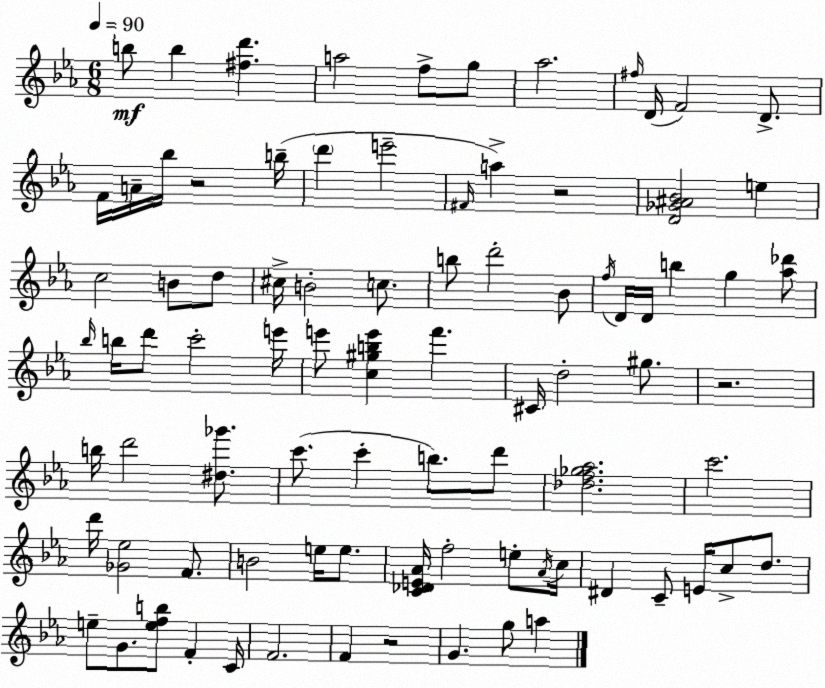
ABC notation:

X:1
T:
M:6/8
L:1/8
Q:1/4=90
K:Cm
!mf!=b =b2 [^fd']3 | =a4 !accent!f g | a6 | {^f/2} (D/2 =F4) !accent!D3/2 |
F/2 !tenuto!=A/2 b/2 z4 (!tenuto!=b/2 | d'2 !tenuto!=e'4 | {^F/2} !accent!=a2) z4 | [D_G^AB]4 =e2 |
c4 =B d | !accent!^c/2 .=B4 =c3/2 | =b .d'4 _B | {/f/2} D/2 D/2 =b2 g2 [a_d'] |
{b/2} =b/2 d' .c'4 =e'/2 | =e' [c^g=b=e']2 f'3 | ^C/2 .d4 ^g3/2 | z6 |
=b/2 d'4 [^d_g']3/2 | (c'3/2 .c'2 =b3/2) d' | [_df_ga]6 | c'6 |
d'/2 [_Ge]4 F3/2 | =B4 =e/2 =e3/2 | [C_D=EA]/2 .f4 .=e {/A/2} c/2 | ^D2 !tenuto!C =E/2 !accent!c =d3/2 |
!tenuto!=e G3/2 [=ef=b] .F2 C/2 | F6 | F2 z4 | G3 g =a2 |]